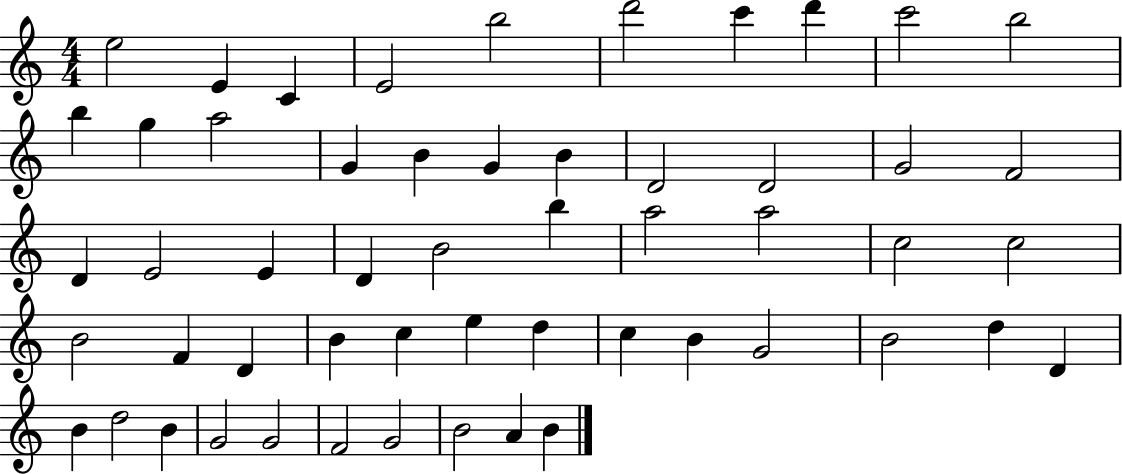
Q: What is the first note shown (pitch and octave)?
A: E5